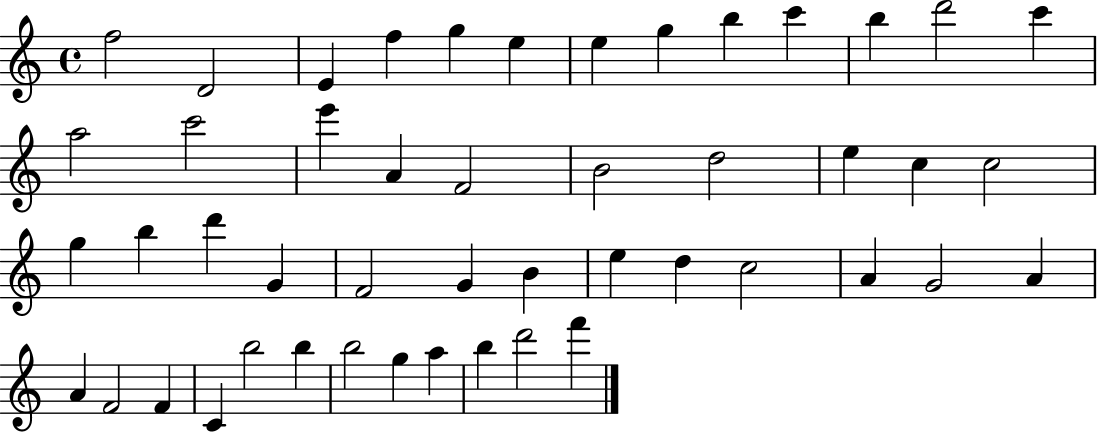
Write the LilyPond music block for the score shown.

{
  \clef treble
  \time 4/4
  \defaultTimeSignature
  \key c \major
  f''2 d'2 | e'4 f''4 g''4 e''4 | e''4 g''4 b''4 c'''4 | b''4 d'''2 c'''4 | \break a''2 c'''2 | e'''4 a'4 f'2 | b'2 d''2 | e''4 c''4 c''2 | \break g''4 b''4 d'''4 g'4 | f'2 g'4 b'4 | e''4 d''4 c''2 | a'4 g'2 a'4 | \break a'4 f'2 f'4 | c'4 b''2 b''4 | b''2 g''4 a''4 | b''4 d'''2 f'''4 | \break \bar "|."
}